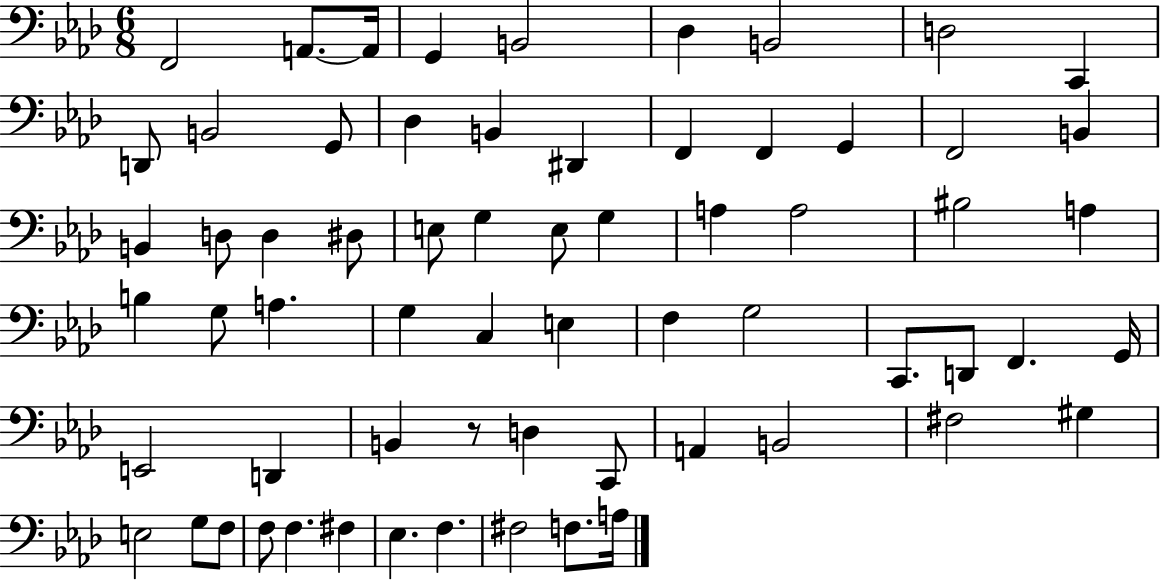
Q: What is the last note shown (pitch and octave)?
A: A3